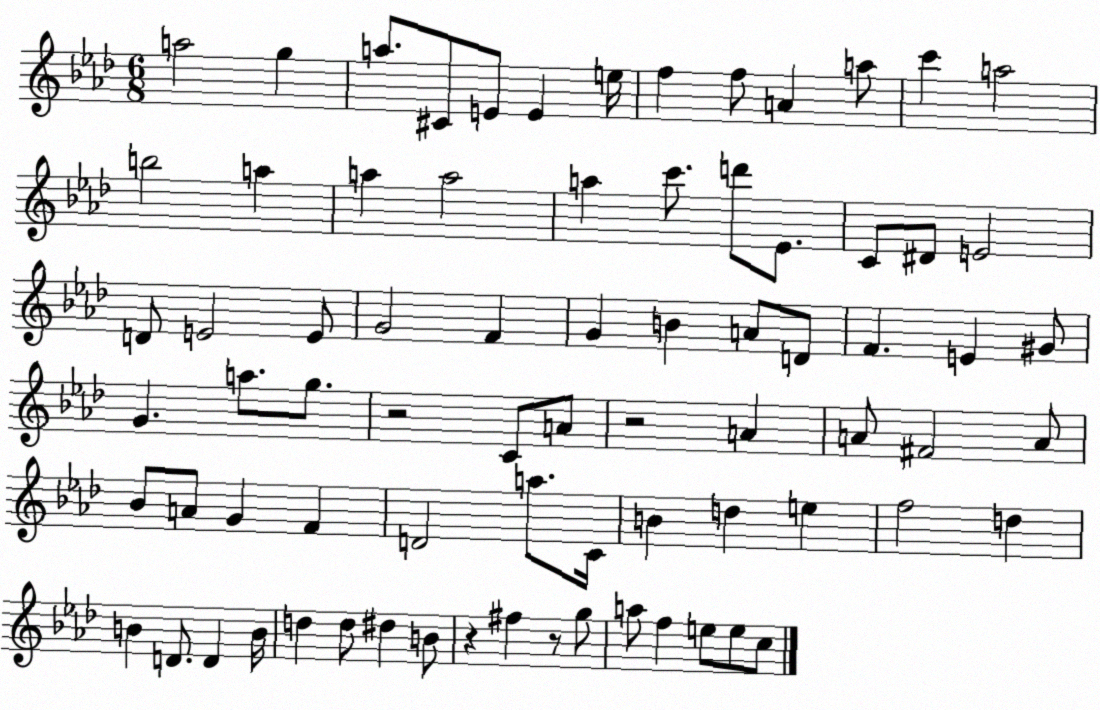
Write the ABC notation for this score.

X:1
T:
M:6/8
L:1/8
K:Ab
=a4 g2 | =a3/2 ^C =E =E2 =e/2 | f2 f =A2 =a | c'2 =a4 |
=b4 =a2 | =a2 =a4 | =a2 c'3/2 =d' E3/2 | C ^D =E4 |
=D =E4 =E | G4 F2 | G2 =B2 =A =D | F3 =E2 ^G |
G3 =a3/2 g3/2 | z4 C =A | z4 =A2 | =A ^F4 =A |
B =A G2 F2 | =D4 =a3/2 C/2 | =B2 =d2 =e2 | f4 =d2 |
=B2 =D3/2 =D2 =B/2 | =d2 =d ^d2 =B | z2 ^f2 z g | =a f2 =e =e c |]